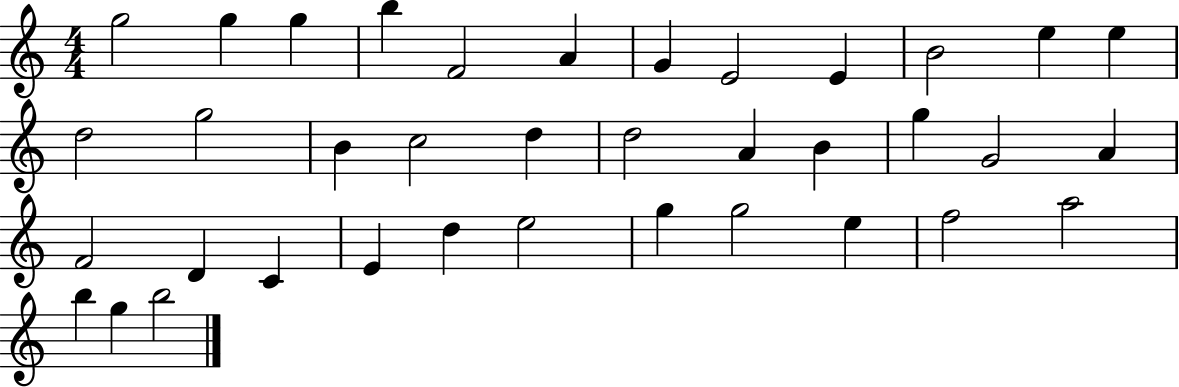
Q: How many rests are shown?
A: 0